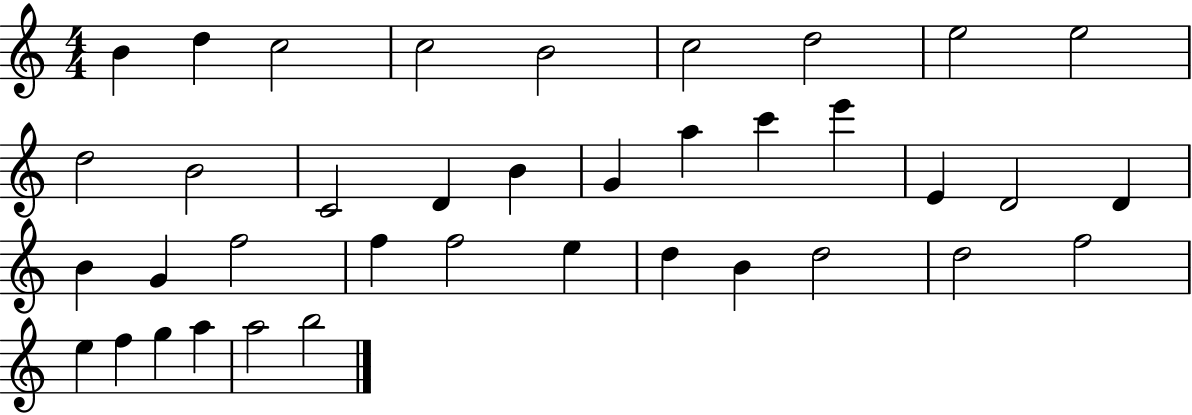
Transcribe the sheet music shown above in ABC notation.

X:1
T:
M:4/4
L:1/8
K:C
B2 d2 c4 | c4 B4 | c4 d4 | e4 e4 |
d4 B4 | C4 D2 B2 | G2 a2 c'2 e'2 | E2 D4 D2 |
B2 G2 f4 | f2 f4 e2 | d2 B2 d4 | d4 f4 |
e2 f2 g2 a2 | a4 b4 |]